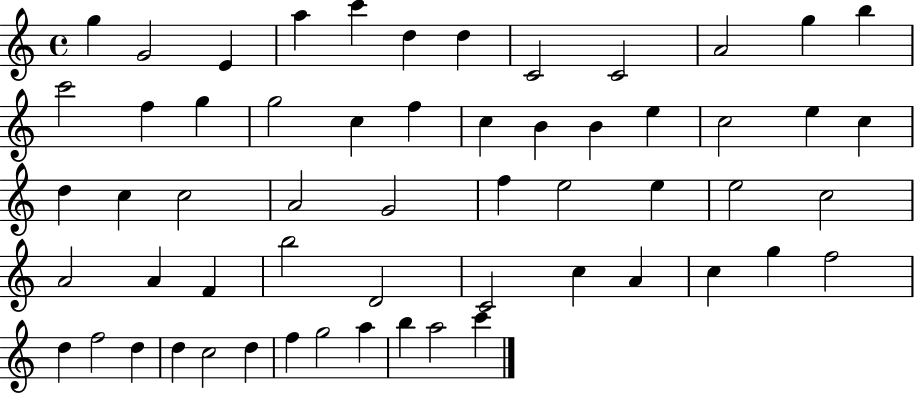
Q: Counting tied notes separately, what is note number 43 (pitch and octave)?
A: A4